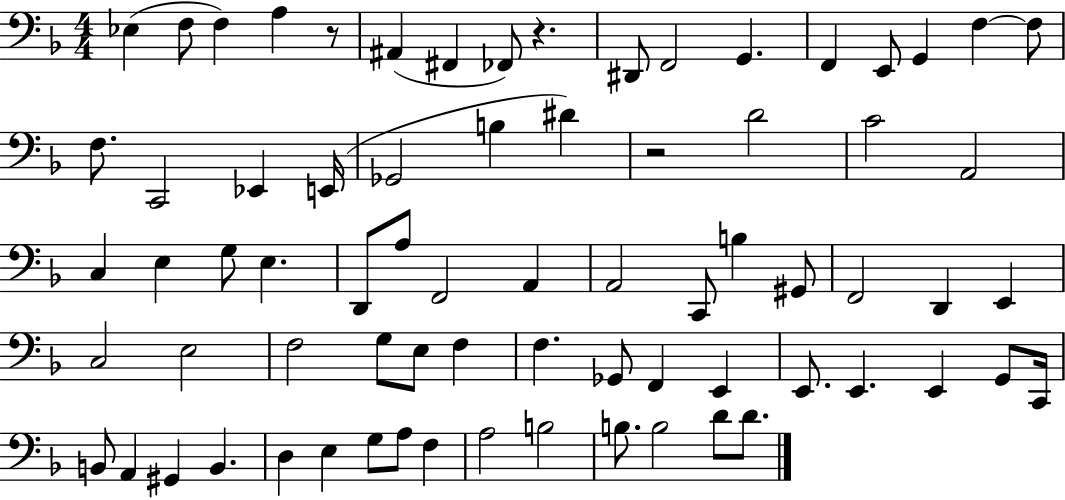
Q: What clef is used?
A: bass